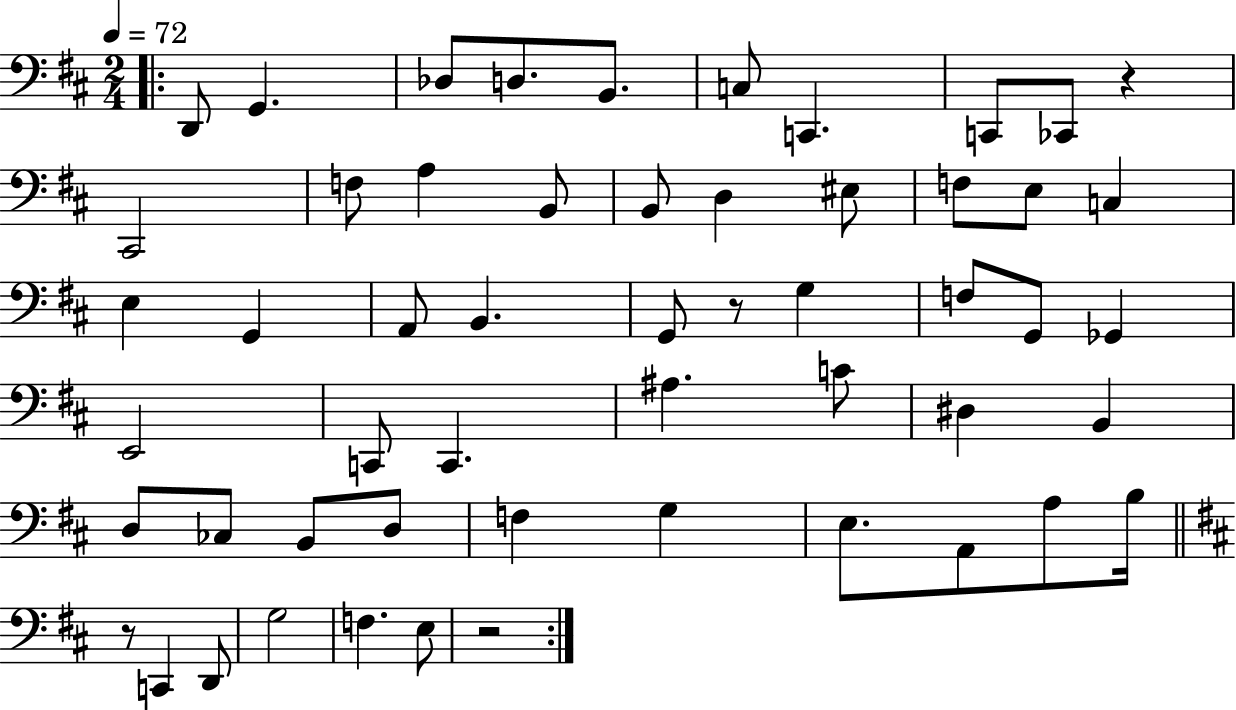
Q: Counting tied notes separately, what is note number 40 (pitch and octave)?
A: F3